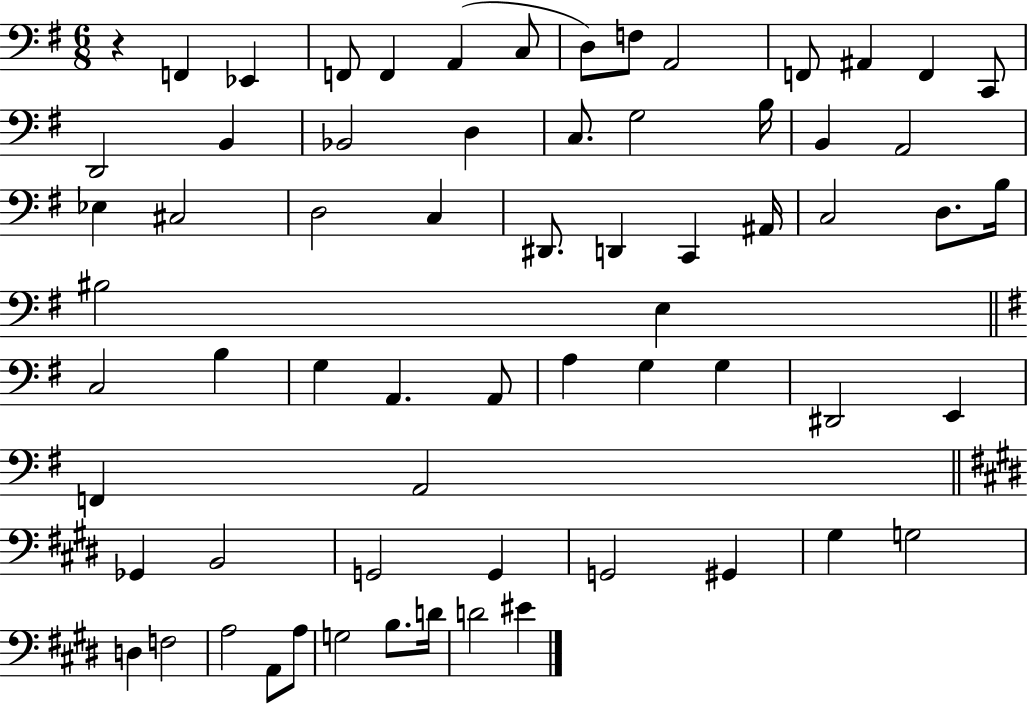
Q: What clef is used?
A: bass